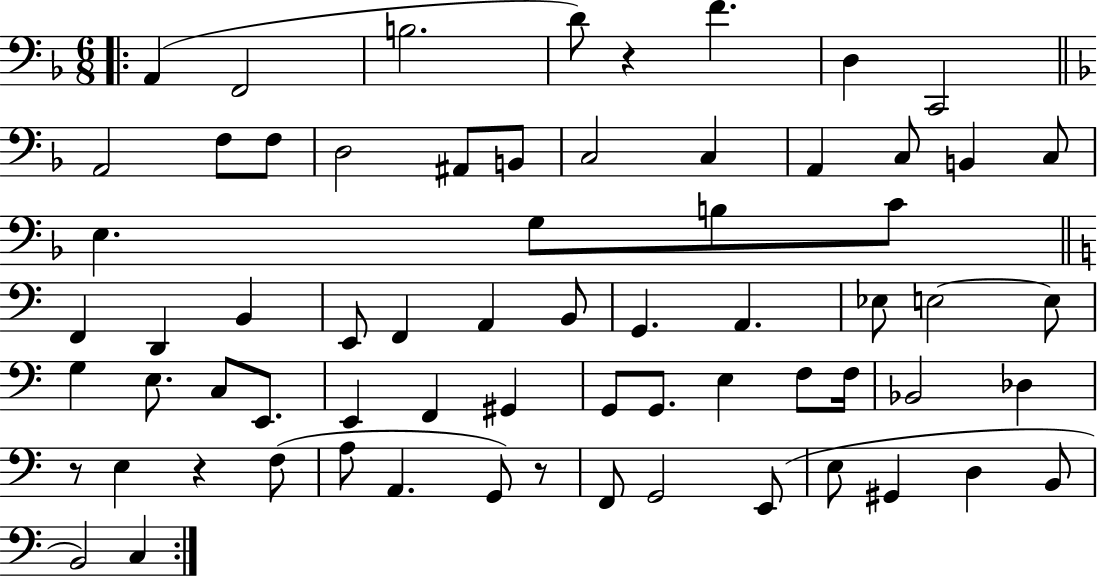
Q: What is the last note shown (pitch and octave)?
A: C3